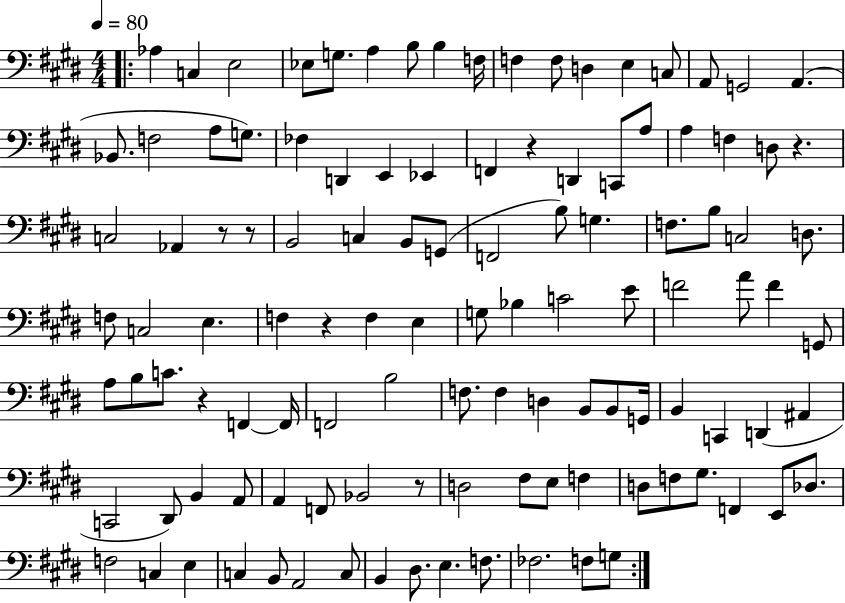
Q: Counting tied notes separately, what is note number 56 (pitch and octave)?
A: F4